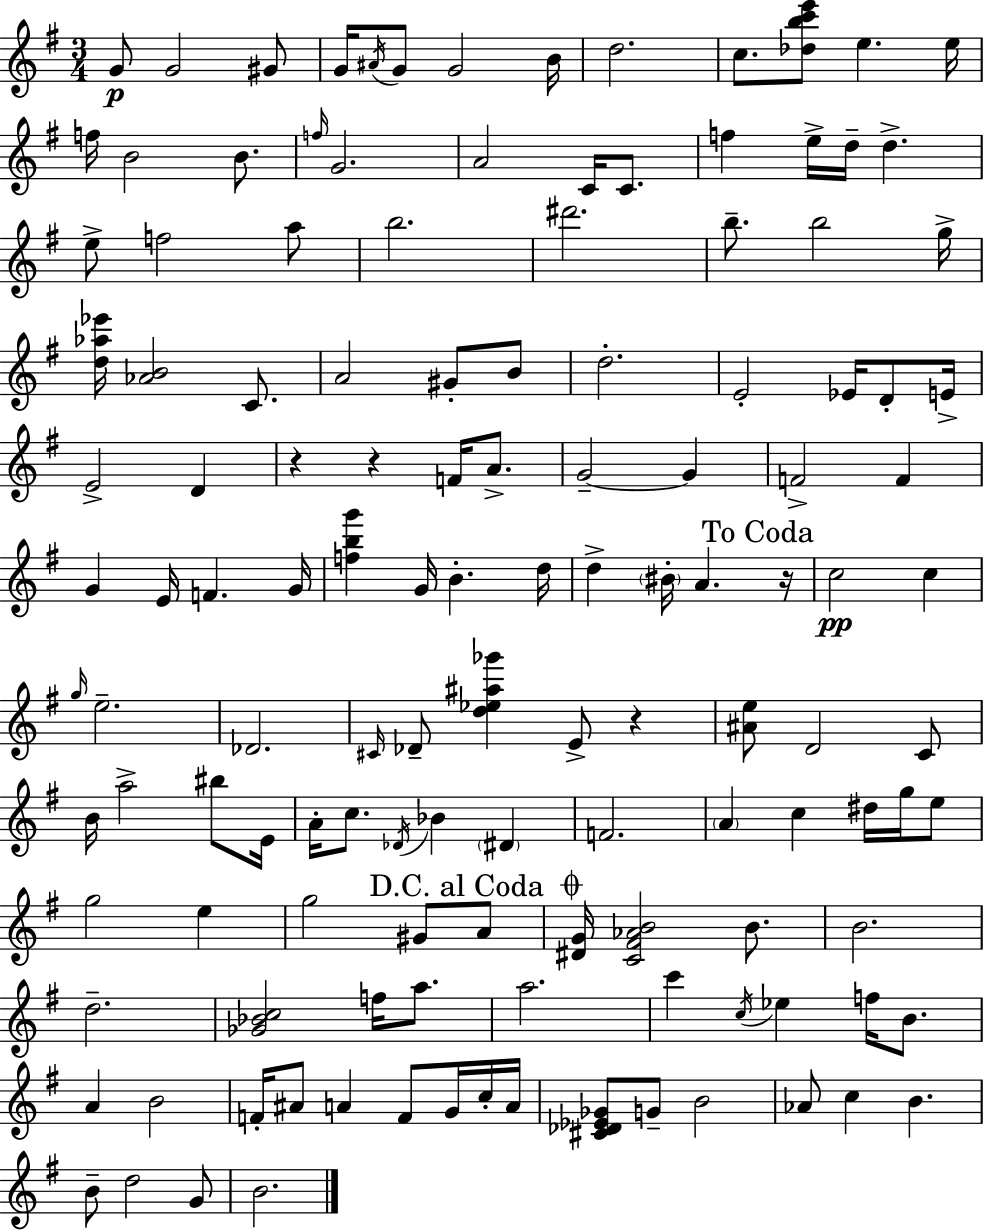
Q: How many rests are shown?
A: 4